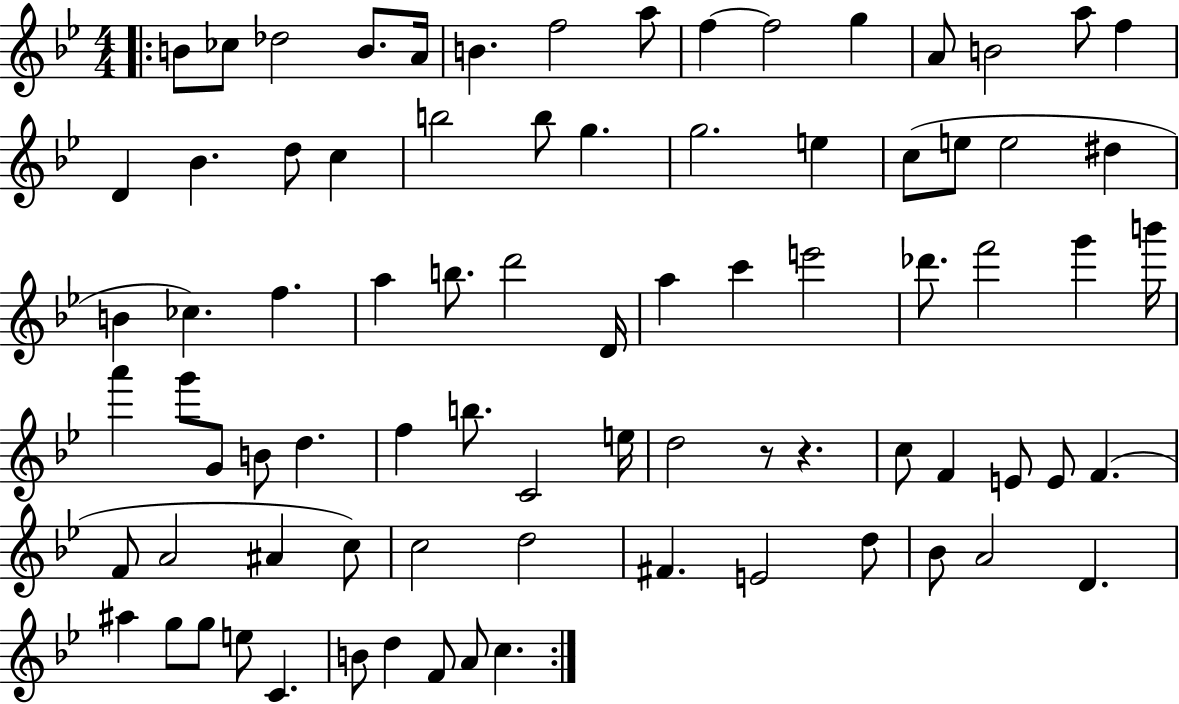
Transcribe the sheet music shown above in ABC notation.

X:1
T:
M:4/4
L:1/8
K:Bb
|: =B _c _d4 =B3/2 A/2 | =B3 f4 a | f2- f4 g2 | A =B4 a f2 |
D2 B3 d c2 | =b4 =b g3 | g6 =e2 | (c =e =e4 ^d2 |
=B2 _c3) f3 | a2 =b3/2 d'4 D/2 | a2 c'2 =e'4 | _d'3/2 f'4 g'2 =b'/2 |
a'2 g' G =B d3 | f2 =b3/2 C4 =e/2 | d4 z z3 | c F2 =E =E (F3 |
F A4 ^A2 c) | c4 d4 | ^F3 =E4 d | B A4 D3 |
^a2 g g =e C3 | =B d2 F A c3 :|